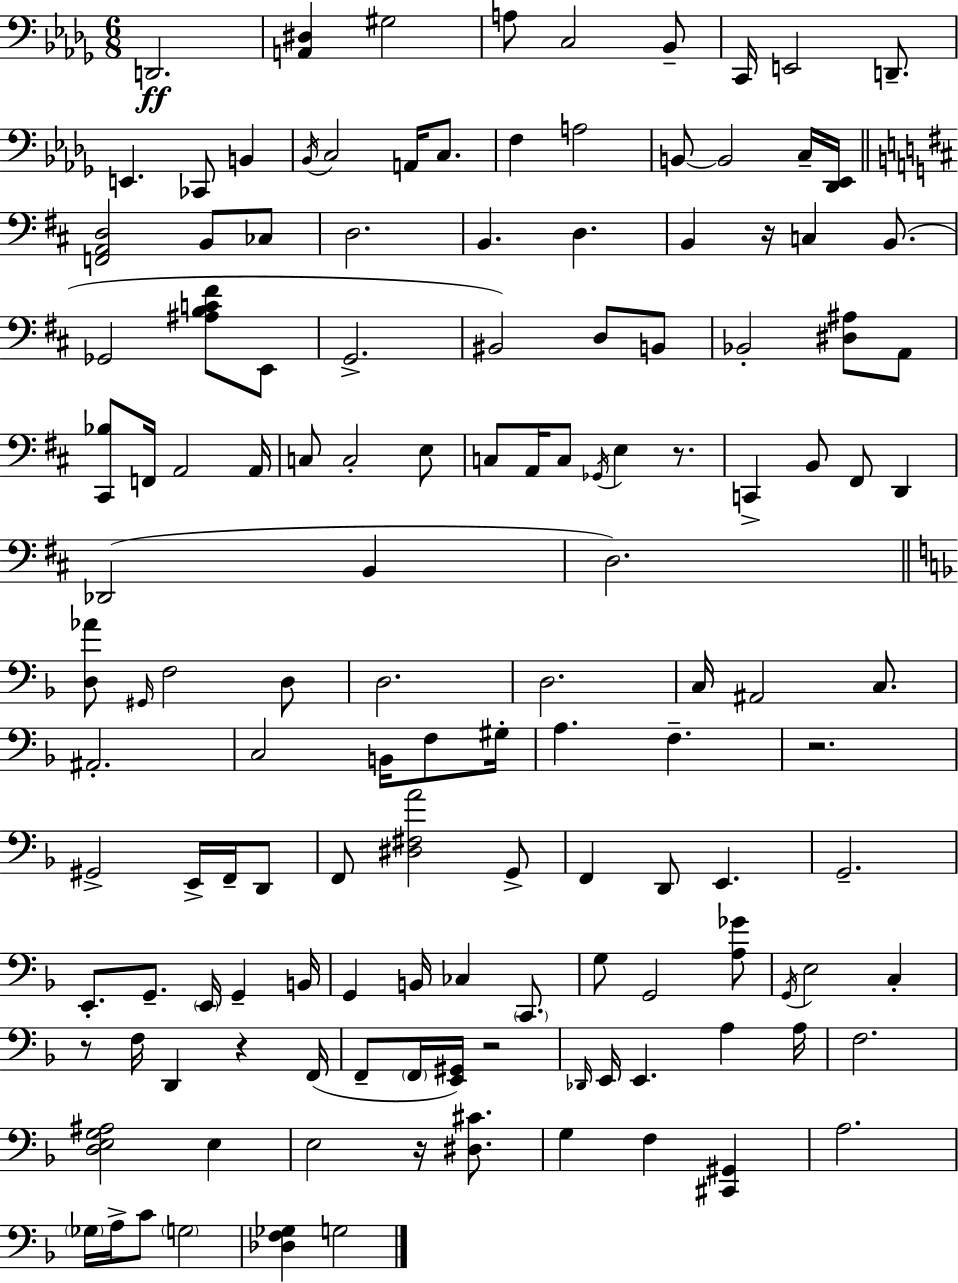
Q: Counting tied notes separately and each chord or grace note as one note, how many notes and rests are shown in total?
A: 135